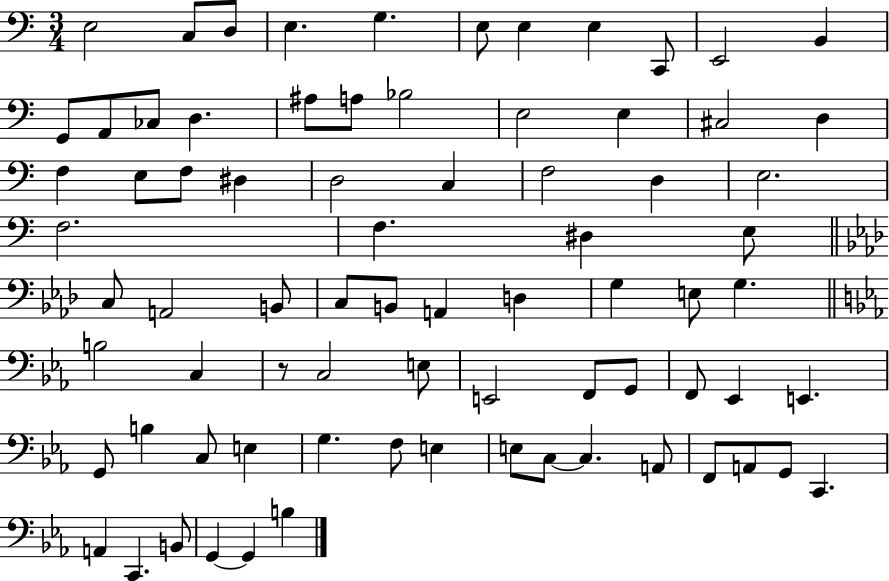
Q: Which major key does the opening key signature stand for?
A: C major